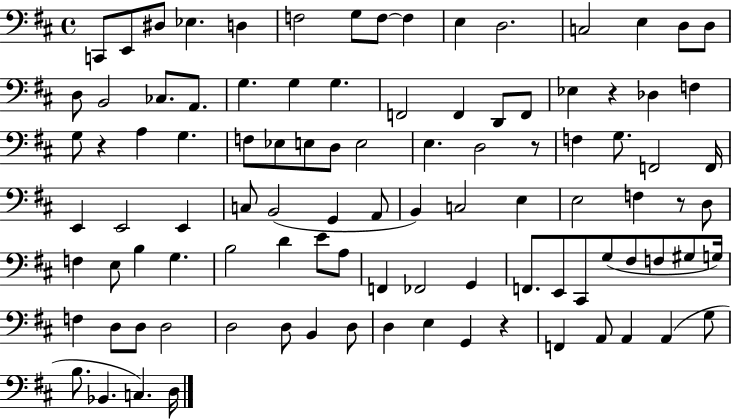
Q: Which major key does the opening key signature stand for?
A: D major